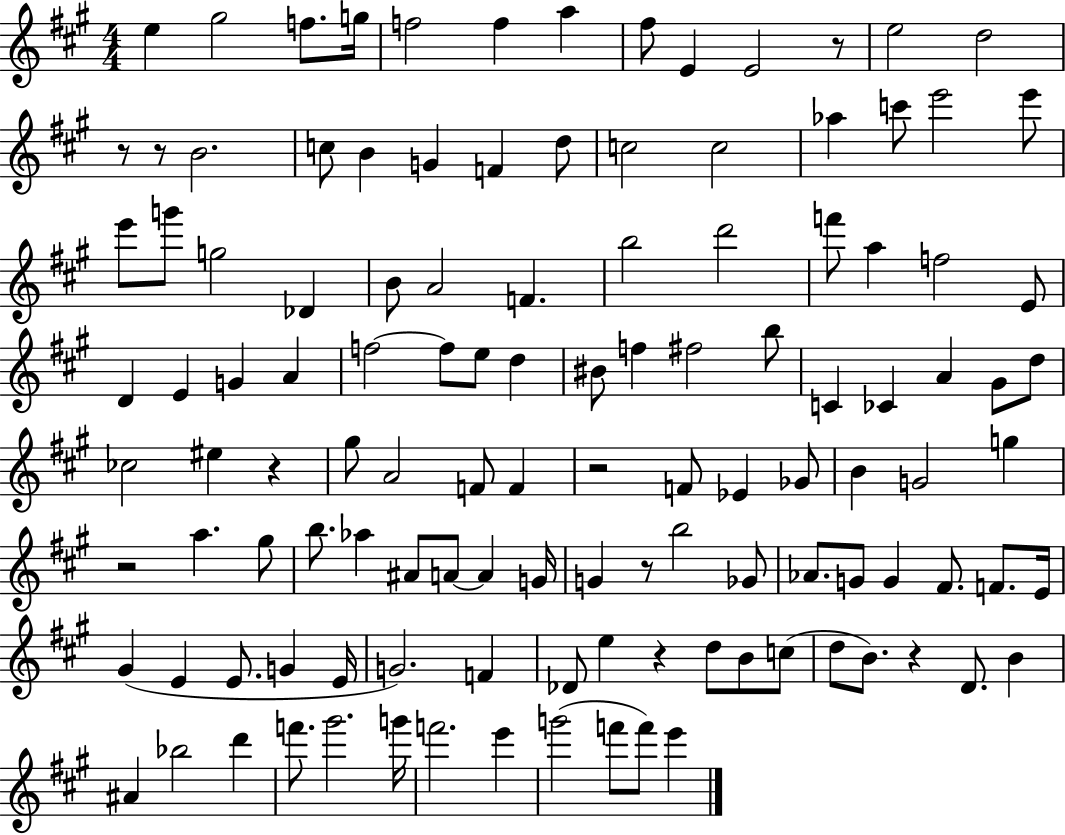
X:1
T:
M:4/4
L:1/8
K:A
e2 g4 =f3/2 =g/2 | =f4 =f2 a2 | f E2 E4 z | e4 d4 |
z z B6 | =c B2 =G2 =F2 d | =c4 =c4 | _a2 =c' e'4 e' |
e' =g' =g4 _D2 | B A4 =F3 | b4 d'4 | =f' a2 =f4 E |
D2 E2 =G2 A2 | =f4- =f e d2 | ^B =f2 ^f4 =b | =C2 _C2 A2 G d |
_c4 ^e2 z2 | g A4 =F =F2 | z4 =F _E2 _G | B2 =G4 =g2 |
z4 a3 g | b3/2 _a2 ^A =A- =A2 =G/2 | =G2 z b4 _G | _A3/2 =G =G2 F3/2 =F3/2 E/2 |
(G2 E2 E3/2 =G2 E/2 | =G6) =F2 | _D e2 z2 =d B (=c | d B3/2) z2 D3/2 B2 |
^A2 _b4 d'2 | =f'3/2 g'6 =g'/2 | =f'6 e'2 | (=g'4 =f' =f') e'2 |]